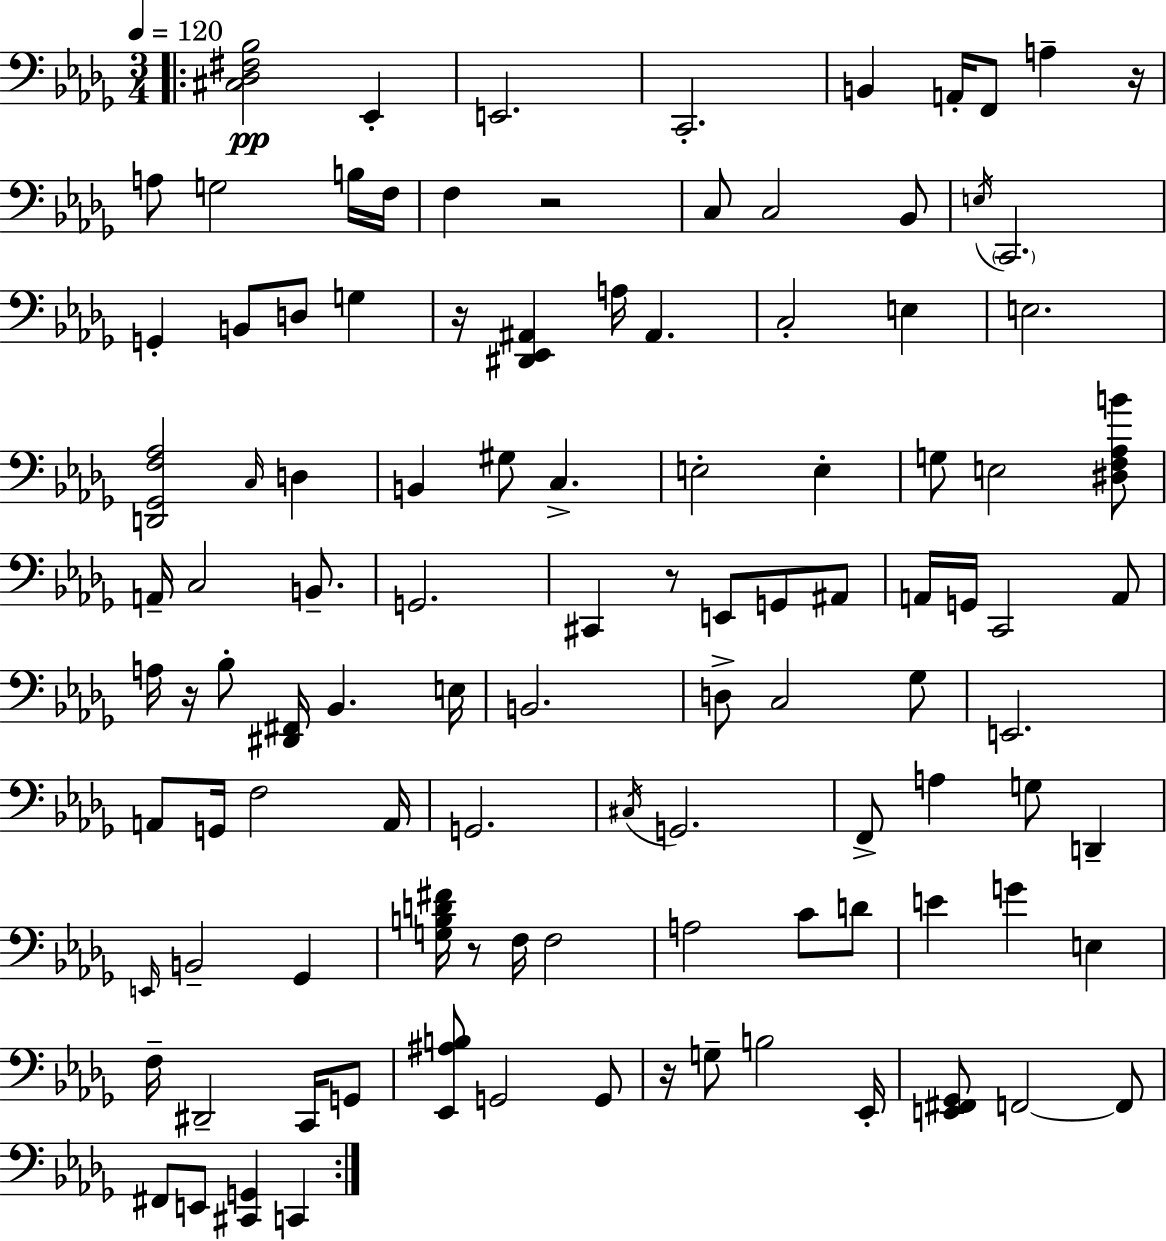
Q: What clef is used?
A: bass